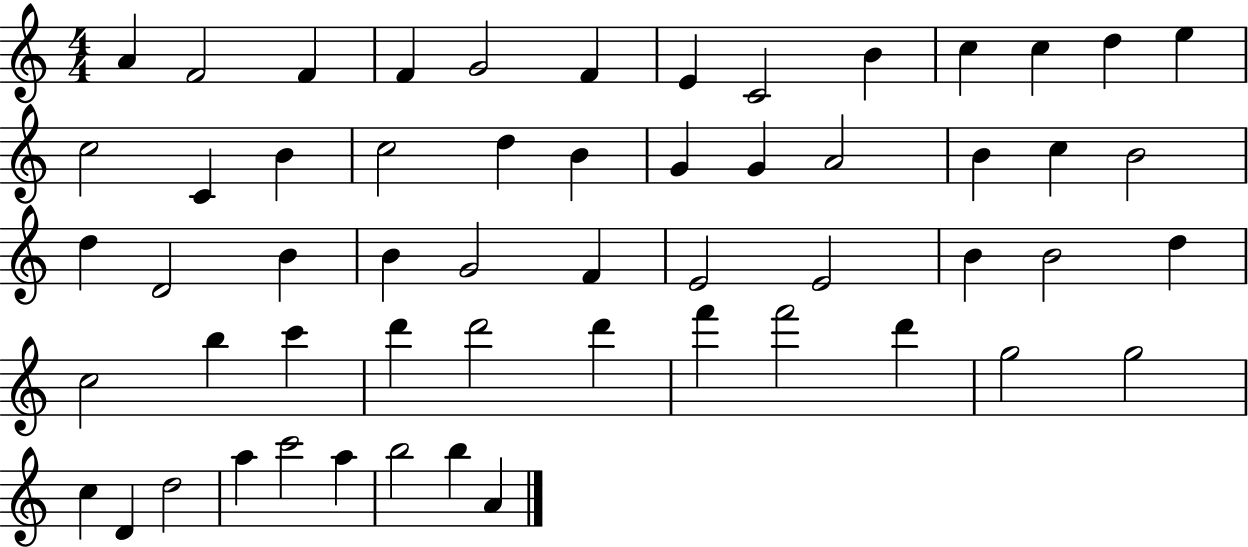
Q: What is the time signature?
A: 4/4